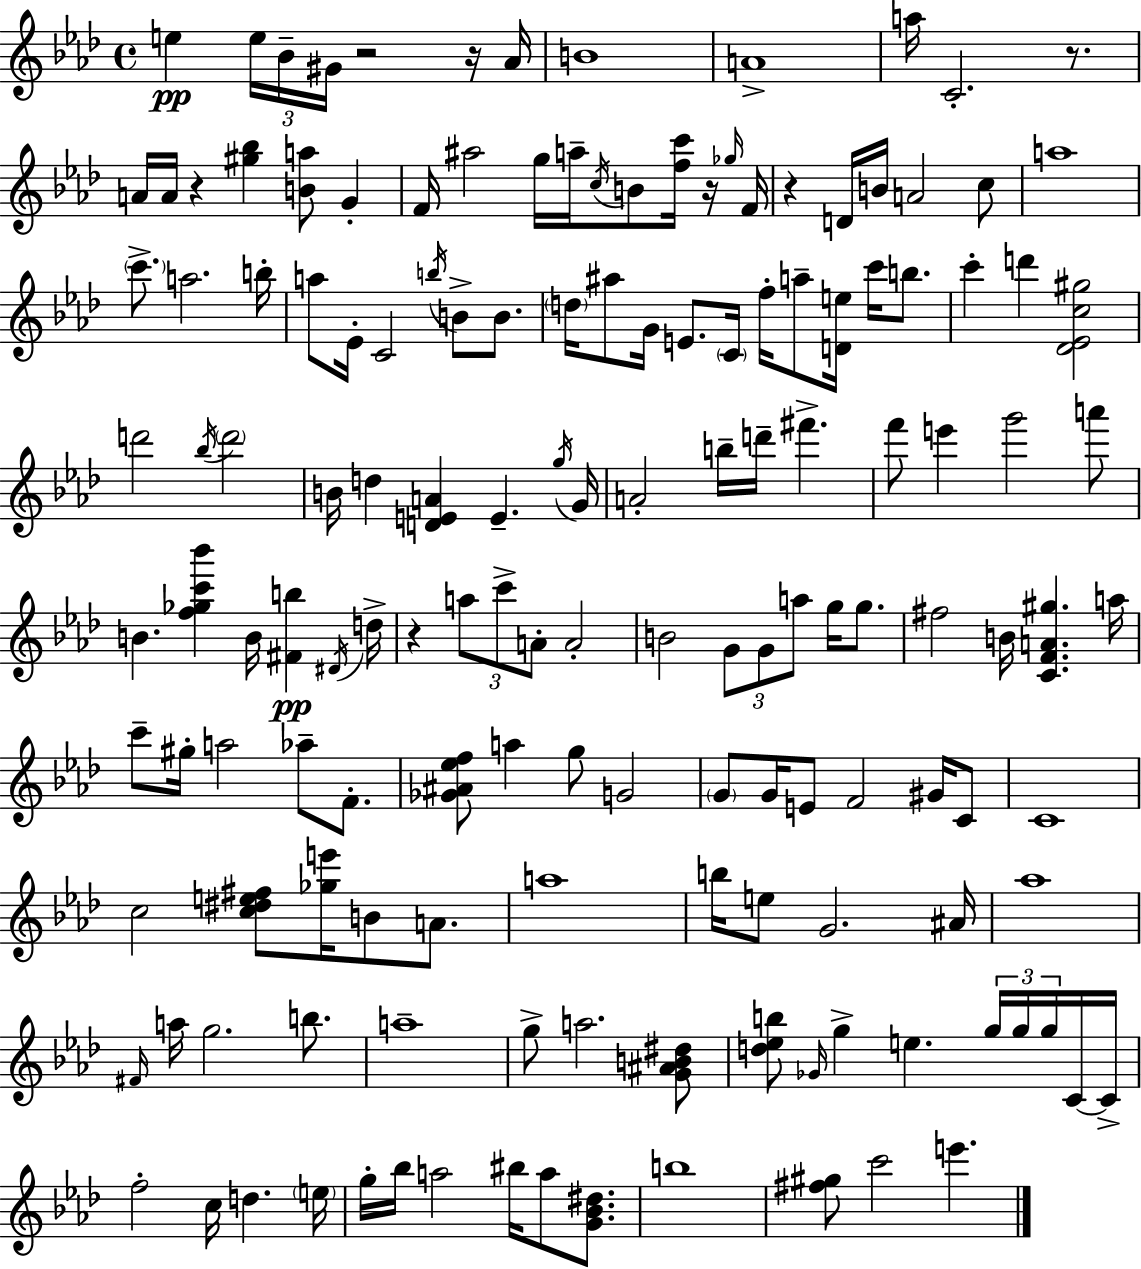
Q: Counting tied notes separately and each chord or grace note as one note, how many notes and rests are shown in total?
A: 152